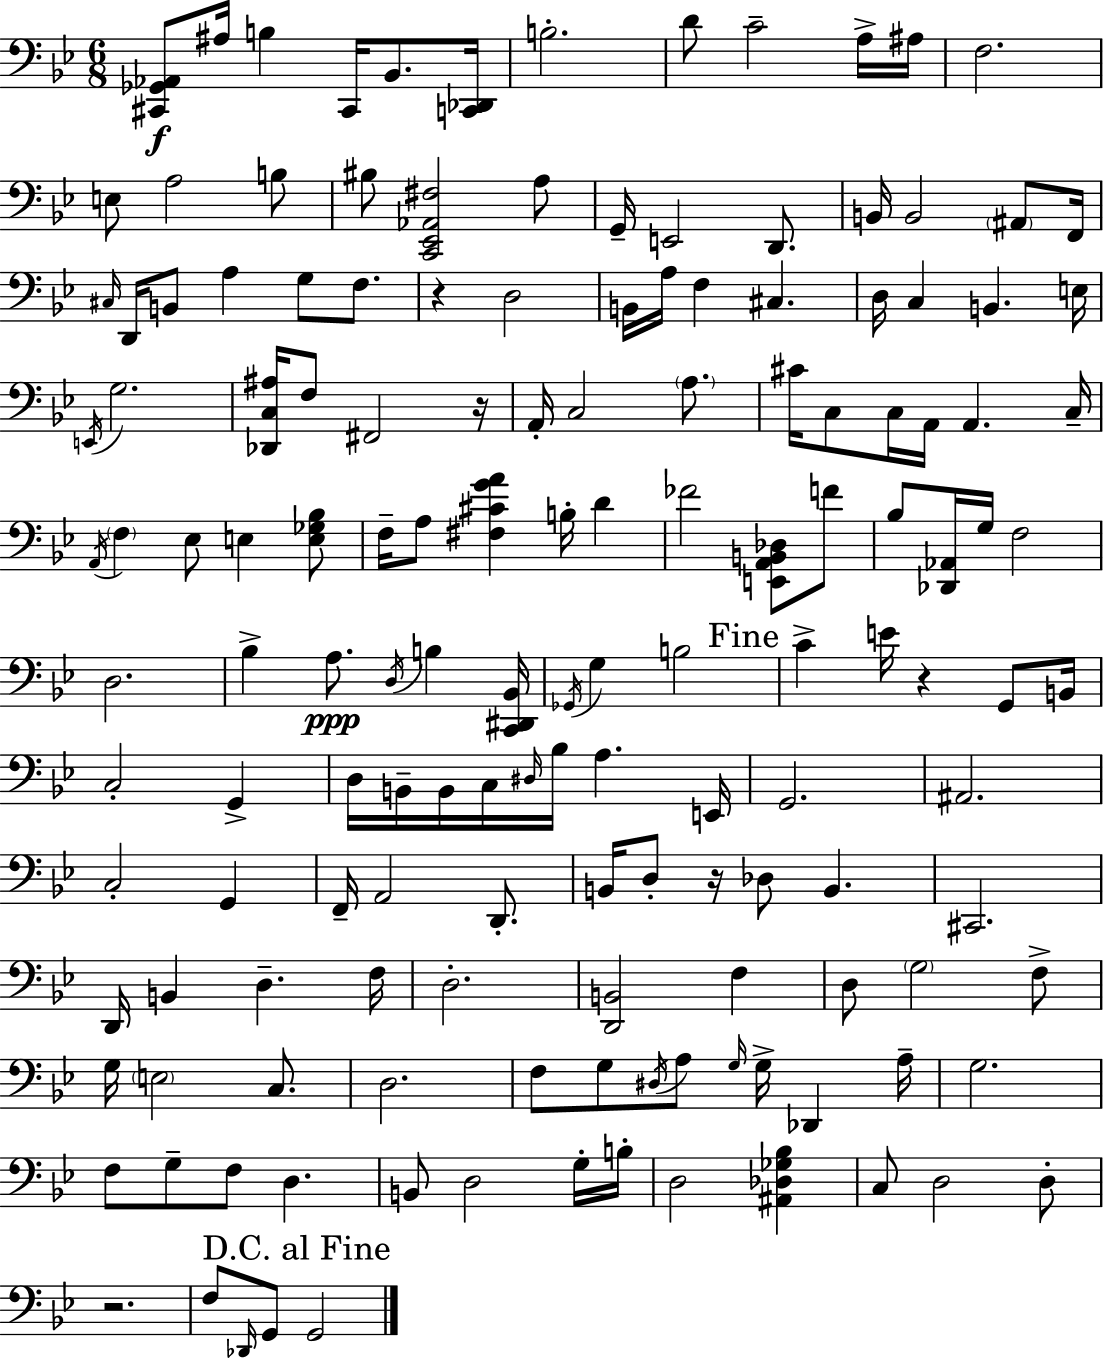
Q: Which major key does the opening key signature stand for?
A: Bb major